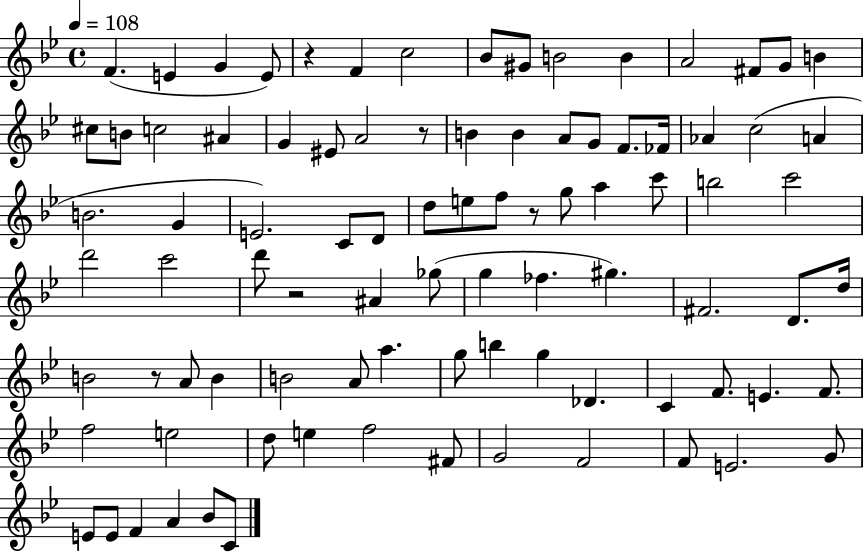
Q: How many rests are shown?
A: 5